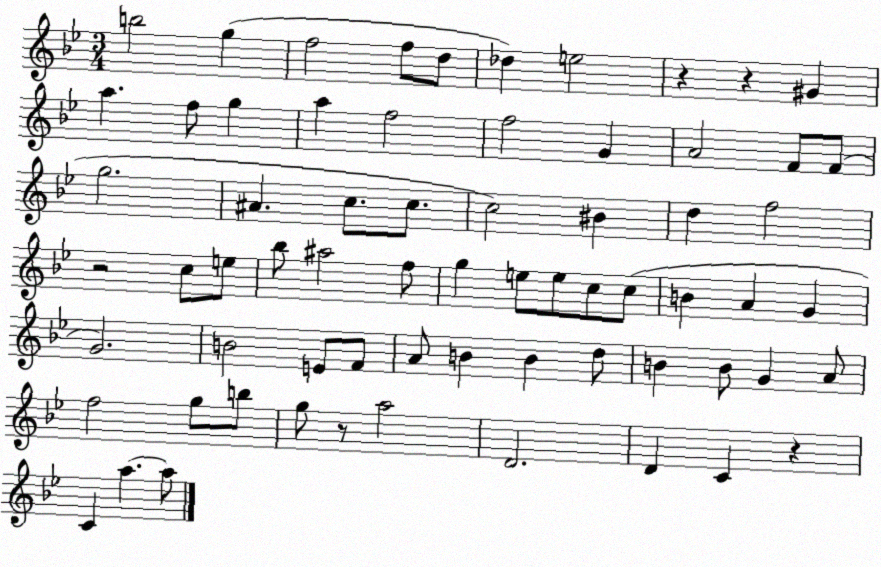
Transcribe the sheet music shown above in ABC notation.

X:1
T:
M:3/4
L:1/8
K:Bb
=b4 (g2 | f4 f d | _d2) =e4 | z2 z2 ^G2 |
a3 f g2 | a2 f4 | f4 G2 | A4 F (F |
g6 | ^A3 c3/2 c3/2 | c4) ^B2 | d2 f4 |
z4 c =e | b ^a4 f | g2 =e =e c (c | =B2 A2 G2 |
G6) | =B4 =E F | A =B2 =B2 d | =B2 =B G2 A |
f4 g =b | g z a4 | D6 | D2 C2 z2 |
C2 a3- a |]